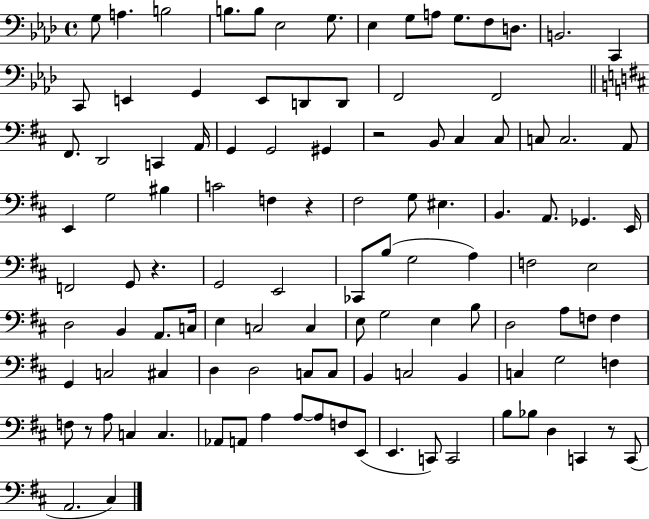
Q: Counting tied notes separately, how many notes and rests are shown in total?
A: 112